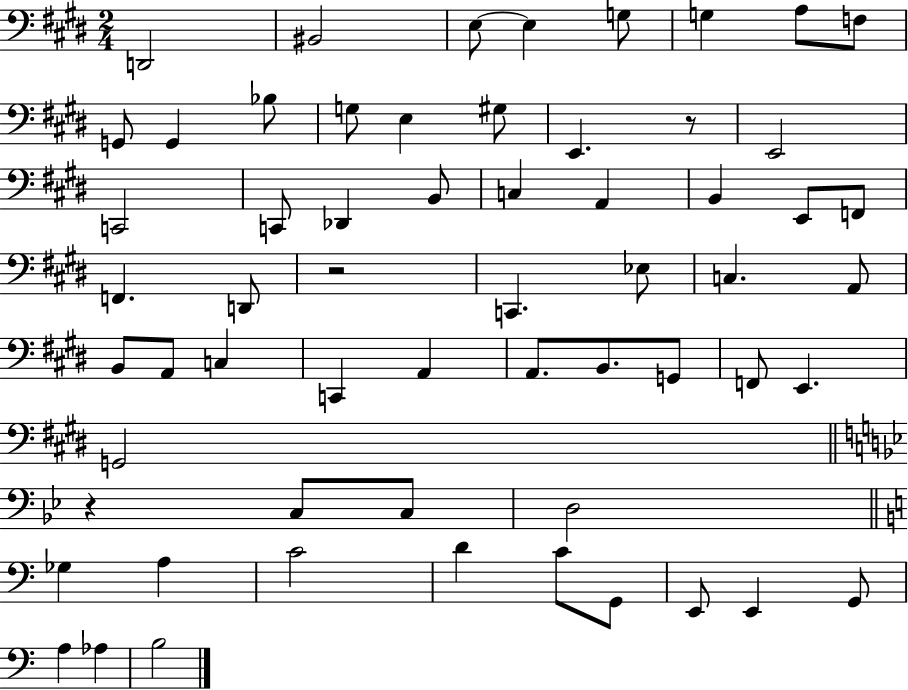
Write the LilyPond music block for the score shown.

{
  \clef bass
  \numericTimeSignature
  \time 2/4
  \key e \major
  d,2 | bis,2 | e8~ e4 g8 | g4 a8 f8 | \break g,8 g,4 bes8 | g8 e4 gis8 | e,4. r8 | e,2 | \break c,2 | c,8 des,4 b,8 | c4 a,4 | b,4 e,8 f,8 | \break f,4. d,8 | r2 | c,4. ees8 | c4. a,8 | \break b,8 a,8 c4 | c,4 a,4 | a,8. b,8. g,8 | f,8 e,4. | \break g,2 | \bar "||" \break \key bes \major r4 c8 c8 | d2 | \bar "||" \break \key a \minor ges4 a4 | c'2 | d'4 c'8 g,8 | e,8 e,4 g,8 | \break a4 aes4 | b2 | \bar "|."
}